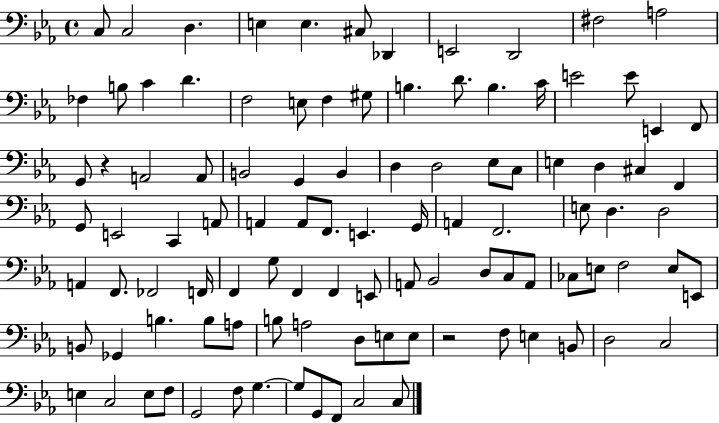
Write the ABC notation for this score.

X:1
T:
M:C
L:1/8
K:Eb clef=bass
C, C,4 D,3 | =E,2 =E,3 ^C, _D,,2 | =E,,4 D,,4 | ^F,4 =A,4 |
_F,2 =B, C2 D3 | F,4 =E, F,2 ^G, | =B,3 D3/2 =B,3 C/2 | =E4 =E =E,,2 F,, |
G,, z2 =A,,4 =A,, | =B,,4 G,,2 =B,,2 | D,2 D,4 E, C, | =E,2 D,2 ^C,2 F,,2 |
G,, =E,,4 C,,2 =A,, | =A,,2 =A,, F,,3/2 =E,,3 G,,/2 | =A,,2 F,,6 | =E, D,3 D,4 |
=A,,2 F,,3/2 _F,,4 =F,,/2 | F,,2 G, F,,2 F,,2 =E,, | =A,, B,,4 D, C, =A,, | _C, =E, F,4 =E, =E,, |
=B,, _G,,2 =B,3 =B, =A, | =B, =A,4 D, =E, =E, | z4 F, =E,2 =B,, | D,4 C,4 |
=E,2 C,4 =E, F, | G,,4 F, G,3- | G, G,, F,, C,4 C, |]